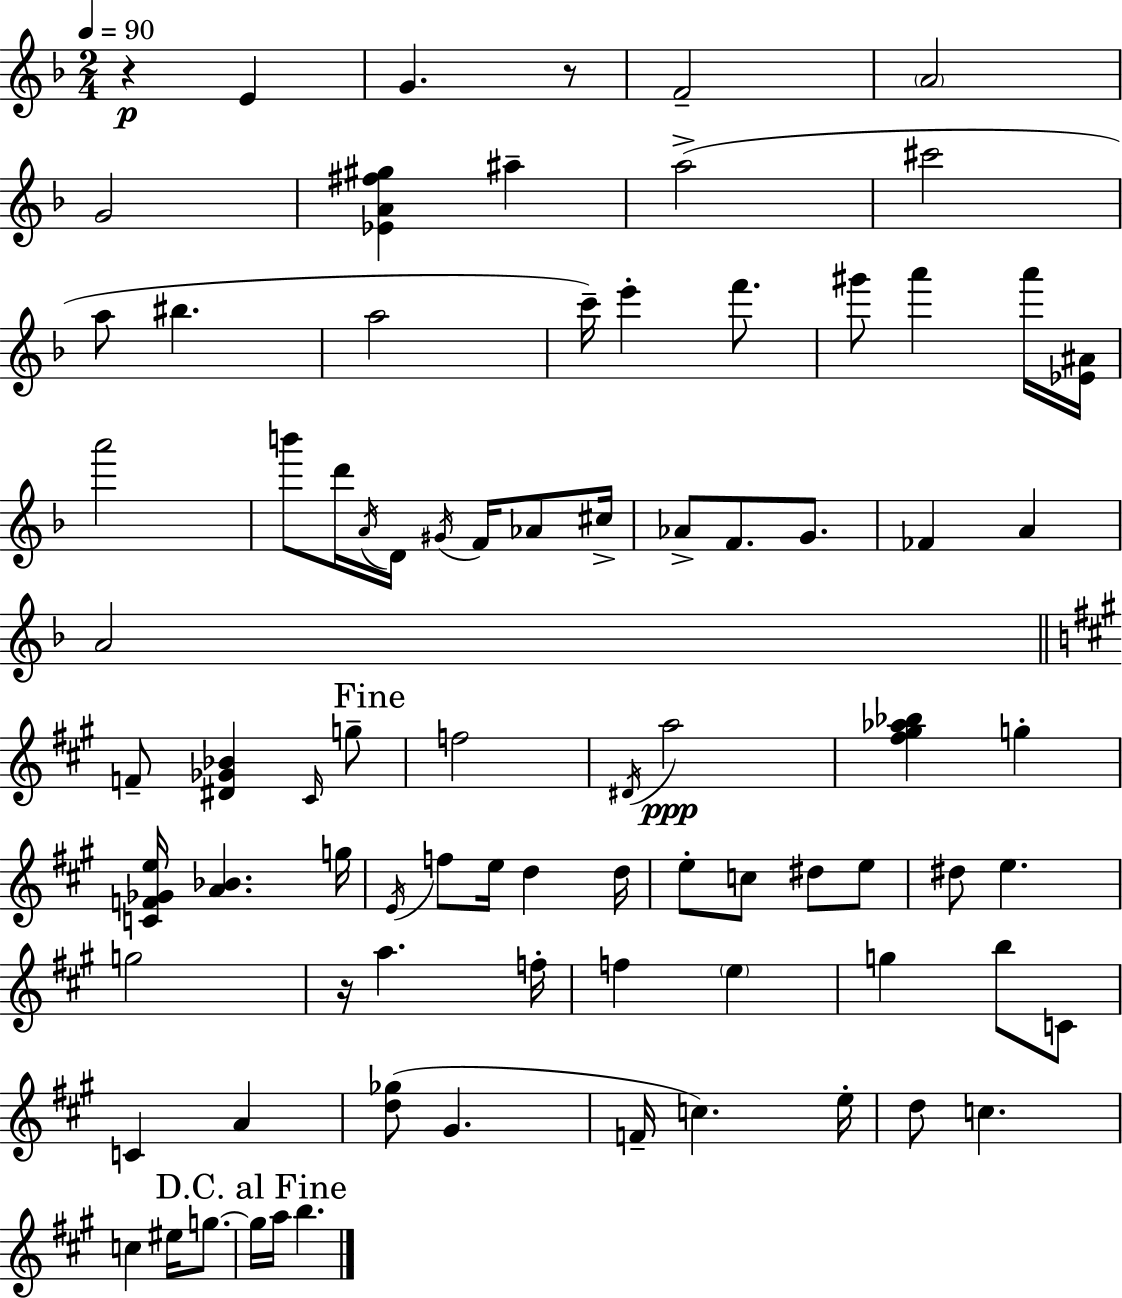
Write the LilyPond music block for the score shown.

{
  \clef treble
  \numericTimeSignature
  \time 2/4
  \key f \major
  \tempo 4 = 90
  r4\p e'4 | g'4. r8 | f'2-- | \parenthesize a'2 | \break g'2 | <ees' a' fis'' gis''>4 ais''4-- | a''2->( | cis'''2 | \break a''8 bis''4. | a''2 | c'''16--) e'''4-. f'''8. | gis'''8 a'''4 a'''16 <ees' ais'>16 | \break a'''2 | b'''8 d'''16 \acciaccatura { a'16 } d'16 \acciaccatura { gis'16 } f'16 aes'8 cis''16-> | aes'8-> f'8. g'8. | fes'4 a'4 | \break a'2 | \bar "||" \break \key a \major f'8-- <dis' ges' bes'>4 \grace { cis'16 } g''8-- | \once \override Score.RehearsalMark.break-visibility = #begin-of-line-invisible \once \override Score.RehearsalMark.self-alignment-X = #RIGHT \mark "Fine" f''2 | \acciaccatura { dis'16 }\ppp a''2 | <fis'' gis'' aes'' bes''>4 g''4-. | \break <c' f' ges' e''>16 <a' bes'>4. g''16 | \acciaccatura { e'16 } f''8 e''16 d''4 d''16 | e''8-. c''8 dis''8 e''8 | dis''8 e''4. | \break g''2 | r16 a''4. f''16-. | f''4 \parenthesize e''4 | g''4 b''8 c'8 | \break c'4 a'4 | <d'' ges''>8( gis'4. | f'16-- c''4.) e''16-. | d''8 c''4. | \break c''4 eis''16 g''8.~ | g''16 a''16 b''4. | \once \override Score.RehearsalMark.break-visibility = #begin-of-line-invisible \once \override Score.RehearsalMark.self-alignment-X = #RIGHT \mark "D.C. al Fine" \bar "|."
}